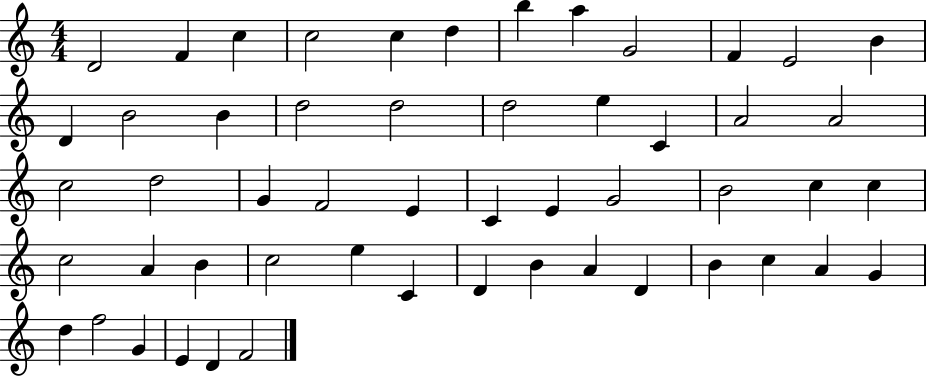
D4/h F4/q C5/q C5/h C5/q D5/q B5/q A5/q G4/h F4/q E4/h B4/q D4/q B4/h B4/q D5/h D5/h D5/h E5/q C4/q A4/h A4/h C5/h D5/h G4/q F4/h E4/q C4/q E4/q G4/h B4/h C5/q C5/q C5/h A4/q B4/q C5/h E5/q C4/q D4/q B4/q A4/q D4/q B4/q C5/q A4/q G4/q D5/q F5/h G4/q E4/q D4/q F4/h